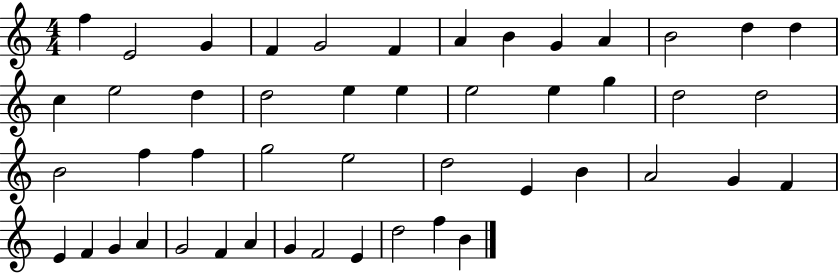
F5/q E4/h G4/q F4/q G4/h F4/q A4/q B4/q G4/q A4/q B4/h D5/q D5/q C5/q E5/h D5/q D5/h E5/q E5/q E5/h E5/q G5/q D5/h D5/h B4/h F5/q F5/q G5/h E5/h D5/h E4/q B4/q A4/h G4/q F4/q E4/q F4/q G4/q A4/q G4/h F4/q A4/q G4/q F4/h E4/q D5/h F5/q B4/q